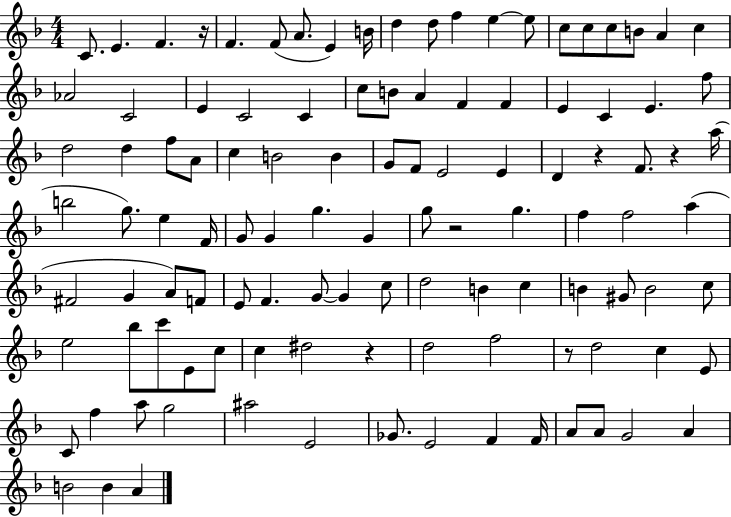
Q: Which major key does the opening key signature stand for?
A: F major